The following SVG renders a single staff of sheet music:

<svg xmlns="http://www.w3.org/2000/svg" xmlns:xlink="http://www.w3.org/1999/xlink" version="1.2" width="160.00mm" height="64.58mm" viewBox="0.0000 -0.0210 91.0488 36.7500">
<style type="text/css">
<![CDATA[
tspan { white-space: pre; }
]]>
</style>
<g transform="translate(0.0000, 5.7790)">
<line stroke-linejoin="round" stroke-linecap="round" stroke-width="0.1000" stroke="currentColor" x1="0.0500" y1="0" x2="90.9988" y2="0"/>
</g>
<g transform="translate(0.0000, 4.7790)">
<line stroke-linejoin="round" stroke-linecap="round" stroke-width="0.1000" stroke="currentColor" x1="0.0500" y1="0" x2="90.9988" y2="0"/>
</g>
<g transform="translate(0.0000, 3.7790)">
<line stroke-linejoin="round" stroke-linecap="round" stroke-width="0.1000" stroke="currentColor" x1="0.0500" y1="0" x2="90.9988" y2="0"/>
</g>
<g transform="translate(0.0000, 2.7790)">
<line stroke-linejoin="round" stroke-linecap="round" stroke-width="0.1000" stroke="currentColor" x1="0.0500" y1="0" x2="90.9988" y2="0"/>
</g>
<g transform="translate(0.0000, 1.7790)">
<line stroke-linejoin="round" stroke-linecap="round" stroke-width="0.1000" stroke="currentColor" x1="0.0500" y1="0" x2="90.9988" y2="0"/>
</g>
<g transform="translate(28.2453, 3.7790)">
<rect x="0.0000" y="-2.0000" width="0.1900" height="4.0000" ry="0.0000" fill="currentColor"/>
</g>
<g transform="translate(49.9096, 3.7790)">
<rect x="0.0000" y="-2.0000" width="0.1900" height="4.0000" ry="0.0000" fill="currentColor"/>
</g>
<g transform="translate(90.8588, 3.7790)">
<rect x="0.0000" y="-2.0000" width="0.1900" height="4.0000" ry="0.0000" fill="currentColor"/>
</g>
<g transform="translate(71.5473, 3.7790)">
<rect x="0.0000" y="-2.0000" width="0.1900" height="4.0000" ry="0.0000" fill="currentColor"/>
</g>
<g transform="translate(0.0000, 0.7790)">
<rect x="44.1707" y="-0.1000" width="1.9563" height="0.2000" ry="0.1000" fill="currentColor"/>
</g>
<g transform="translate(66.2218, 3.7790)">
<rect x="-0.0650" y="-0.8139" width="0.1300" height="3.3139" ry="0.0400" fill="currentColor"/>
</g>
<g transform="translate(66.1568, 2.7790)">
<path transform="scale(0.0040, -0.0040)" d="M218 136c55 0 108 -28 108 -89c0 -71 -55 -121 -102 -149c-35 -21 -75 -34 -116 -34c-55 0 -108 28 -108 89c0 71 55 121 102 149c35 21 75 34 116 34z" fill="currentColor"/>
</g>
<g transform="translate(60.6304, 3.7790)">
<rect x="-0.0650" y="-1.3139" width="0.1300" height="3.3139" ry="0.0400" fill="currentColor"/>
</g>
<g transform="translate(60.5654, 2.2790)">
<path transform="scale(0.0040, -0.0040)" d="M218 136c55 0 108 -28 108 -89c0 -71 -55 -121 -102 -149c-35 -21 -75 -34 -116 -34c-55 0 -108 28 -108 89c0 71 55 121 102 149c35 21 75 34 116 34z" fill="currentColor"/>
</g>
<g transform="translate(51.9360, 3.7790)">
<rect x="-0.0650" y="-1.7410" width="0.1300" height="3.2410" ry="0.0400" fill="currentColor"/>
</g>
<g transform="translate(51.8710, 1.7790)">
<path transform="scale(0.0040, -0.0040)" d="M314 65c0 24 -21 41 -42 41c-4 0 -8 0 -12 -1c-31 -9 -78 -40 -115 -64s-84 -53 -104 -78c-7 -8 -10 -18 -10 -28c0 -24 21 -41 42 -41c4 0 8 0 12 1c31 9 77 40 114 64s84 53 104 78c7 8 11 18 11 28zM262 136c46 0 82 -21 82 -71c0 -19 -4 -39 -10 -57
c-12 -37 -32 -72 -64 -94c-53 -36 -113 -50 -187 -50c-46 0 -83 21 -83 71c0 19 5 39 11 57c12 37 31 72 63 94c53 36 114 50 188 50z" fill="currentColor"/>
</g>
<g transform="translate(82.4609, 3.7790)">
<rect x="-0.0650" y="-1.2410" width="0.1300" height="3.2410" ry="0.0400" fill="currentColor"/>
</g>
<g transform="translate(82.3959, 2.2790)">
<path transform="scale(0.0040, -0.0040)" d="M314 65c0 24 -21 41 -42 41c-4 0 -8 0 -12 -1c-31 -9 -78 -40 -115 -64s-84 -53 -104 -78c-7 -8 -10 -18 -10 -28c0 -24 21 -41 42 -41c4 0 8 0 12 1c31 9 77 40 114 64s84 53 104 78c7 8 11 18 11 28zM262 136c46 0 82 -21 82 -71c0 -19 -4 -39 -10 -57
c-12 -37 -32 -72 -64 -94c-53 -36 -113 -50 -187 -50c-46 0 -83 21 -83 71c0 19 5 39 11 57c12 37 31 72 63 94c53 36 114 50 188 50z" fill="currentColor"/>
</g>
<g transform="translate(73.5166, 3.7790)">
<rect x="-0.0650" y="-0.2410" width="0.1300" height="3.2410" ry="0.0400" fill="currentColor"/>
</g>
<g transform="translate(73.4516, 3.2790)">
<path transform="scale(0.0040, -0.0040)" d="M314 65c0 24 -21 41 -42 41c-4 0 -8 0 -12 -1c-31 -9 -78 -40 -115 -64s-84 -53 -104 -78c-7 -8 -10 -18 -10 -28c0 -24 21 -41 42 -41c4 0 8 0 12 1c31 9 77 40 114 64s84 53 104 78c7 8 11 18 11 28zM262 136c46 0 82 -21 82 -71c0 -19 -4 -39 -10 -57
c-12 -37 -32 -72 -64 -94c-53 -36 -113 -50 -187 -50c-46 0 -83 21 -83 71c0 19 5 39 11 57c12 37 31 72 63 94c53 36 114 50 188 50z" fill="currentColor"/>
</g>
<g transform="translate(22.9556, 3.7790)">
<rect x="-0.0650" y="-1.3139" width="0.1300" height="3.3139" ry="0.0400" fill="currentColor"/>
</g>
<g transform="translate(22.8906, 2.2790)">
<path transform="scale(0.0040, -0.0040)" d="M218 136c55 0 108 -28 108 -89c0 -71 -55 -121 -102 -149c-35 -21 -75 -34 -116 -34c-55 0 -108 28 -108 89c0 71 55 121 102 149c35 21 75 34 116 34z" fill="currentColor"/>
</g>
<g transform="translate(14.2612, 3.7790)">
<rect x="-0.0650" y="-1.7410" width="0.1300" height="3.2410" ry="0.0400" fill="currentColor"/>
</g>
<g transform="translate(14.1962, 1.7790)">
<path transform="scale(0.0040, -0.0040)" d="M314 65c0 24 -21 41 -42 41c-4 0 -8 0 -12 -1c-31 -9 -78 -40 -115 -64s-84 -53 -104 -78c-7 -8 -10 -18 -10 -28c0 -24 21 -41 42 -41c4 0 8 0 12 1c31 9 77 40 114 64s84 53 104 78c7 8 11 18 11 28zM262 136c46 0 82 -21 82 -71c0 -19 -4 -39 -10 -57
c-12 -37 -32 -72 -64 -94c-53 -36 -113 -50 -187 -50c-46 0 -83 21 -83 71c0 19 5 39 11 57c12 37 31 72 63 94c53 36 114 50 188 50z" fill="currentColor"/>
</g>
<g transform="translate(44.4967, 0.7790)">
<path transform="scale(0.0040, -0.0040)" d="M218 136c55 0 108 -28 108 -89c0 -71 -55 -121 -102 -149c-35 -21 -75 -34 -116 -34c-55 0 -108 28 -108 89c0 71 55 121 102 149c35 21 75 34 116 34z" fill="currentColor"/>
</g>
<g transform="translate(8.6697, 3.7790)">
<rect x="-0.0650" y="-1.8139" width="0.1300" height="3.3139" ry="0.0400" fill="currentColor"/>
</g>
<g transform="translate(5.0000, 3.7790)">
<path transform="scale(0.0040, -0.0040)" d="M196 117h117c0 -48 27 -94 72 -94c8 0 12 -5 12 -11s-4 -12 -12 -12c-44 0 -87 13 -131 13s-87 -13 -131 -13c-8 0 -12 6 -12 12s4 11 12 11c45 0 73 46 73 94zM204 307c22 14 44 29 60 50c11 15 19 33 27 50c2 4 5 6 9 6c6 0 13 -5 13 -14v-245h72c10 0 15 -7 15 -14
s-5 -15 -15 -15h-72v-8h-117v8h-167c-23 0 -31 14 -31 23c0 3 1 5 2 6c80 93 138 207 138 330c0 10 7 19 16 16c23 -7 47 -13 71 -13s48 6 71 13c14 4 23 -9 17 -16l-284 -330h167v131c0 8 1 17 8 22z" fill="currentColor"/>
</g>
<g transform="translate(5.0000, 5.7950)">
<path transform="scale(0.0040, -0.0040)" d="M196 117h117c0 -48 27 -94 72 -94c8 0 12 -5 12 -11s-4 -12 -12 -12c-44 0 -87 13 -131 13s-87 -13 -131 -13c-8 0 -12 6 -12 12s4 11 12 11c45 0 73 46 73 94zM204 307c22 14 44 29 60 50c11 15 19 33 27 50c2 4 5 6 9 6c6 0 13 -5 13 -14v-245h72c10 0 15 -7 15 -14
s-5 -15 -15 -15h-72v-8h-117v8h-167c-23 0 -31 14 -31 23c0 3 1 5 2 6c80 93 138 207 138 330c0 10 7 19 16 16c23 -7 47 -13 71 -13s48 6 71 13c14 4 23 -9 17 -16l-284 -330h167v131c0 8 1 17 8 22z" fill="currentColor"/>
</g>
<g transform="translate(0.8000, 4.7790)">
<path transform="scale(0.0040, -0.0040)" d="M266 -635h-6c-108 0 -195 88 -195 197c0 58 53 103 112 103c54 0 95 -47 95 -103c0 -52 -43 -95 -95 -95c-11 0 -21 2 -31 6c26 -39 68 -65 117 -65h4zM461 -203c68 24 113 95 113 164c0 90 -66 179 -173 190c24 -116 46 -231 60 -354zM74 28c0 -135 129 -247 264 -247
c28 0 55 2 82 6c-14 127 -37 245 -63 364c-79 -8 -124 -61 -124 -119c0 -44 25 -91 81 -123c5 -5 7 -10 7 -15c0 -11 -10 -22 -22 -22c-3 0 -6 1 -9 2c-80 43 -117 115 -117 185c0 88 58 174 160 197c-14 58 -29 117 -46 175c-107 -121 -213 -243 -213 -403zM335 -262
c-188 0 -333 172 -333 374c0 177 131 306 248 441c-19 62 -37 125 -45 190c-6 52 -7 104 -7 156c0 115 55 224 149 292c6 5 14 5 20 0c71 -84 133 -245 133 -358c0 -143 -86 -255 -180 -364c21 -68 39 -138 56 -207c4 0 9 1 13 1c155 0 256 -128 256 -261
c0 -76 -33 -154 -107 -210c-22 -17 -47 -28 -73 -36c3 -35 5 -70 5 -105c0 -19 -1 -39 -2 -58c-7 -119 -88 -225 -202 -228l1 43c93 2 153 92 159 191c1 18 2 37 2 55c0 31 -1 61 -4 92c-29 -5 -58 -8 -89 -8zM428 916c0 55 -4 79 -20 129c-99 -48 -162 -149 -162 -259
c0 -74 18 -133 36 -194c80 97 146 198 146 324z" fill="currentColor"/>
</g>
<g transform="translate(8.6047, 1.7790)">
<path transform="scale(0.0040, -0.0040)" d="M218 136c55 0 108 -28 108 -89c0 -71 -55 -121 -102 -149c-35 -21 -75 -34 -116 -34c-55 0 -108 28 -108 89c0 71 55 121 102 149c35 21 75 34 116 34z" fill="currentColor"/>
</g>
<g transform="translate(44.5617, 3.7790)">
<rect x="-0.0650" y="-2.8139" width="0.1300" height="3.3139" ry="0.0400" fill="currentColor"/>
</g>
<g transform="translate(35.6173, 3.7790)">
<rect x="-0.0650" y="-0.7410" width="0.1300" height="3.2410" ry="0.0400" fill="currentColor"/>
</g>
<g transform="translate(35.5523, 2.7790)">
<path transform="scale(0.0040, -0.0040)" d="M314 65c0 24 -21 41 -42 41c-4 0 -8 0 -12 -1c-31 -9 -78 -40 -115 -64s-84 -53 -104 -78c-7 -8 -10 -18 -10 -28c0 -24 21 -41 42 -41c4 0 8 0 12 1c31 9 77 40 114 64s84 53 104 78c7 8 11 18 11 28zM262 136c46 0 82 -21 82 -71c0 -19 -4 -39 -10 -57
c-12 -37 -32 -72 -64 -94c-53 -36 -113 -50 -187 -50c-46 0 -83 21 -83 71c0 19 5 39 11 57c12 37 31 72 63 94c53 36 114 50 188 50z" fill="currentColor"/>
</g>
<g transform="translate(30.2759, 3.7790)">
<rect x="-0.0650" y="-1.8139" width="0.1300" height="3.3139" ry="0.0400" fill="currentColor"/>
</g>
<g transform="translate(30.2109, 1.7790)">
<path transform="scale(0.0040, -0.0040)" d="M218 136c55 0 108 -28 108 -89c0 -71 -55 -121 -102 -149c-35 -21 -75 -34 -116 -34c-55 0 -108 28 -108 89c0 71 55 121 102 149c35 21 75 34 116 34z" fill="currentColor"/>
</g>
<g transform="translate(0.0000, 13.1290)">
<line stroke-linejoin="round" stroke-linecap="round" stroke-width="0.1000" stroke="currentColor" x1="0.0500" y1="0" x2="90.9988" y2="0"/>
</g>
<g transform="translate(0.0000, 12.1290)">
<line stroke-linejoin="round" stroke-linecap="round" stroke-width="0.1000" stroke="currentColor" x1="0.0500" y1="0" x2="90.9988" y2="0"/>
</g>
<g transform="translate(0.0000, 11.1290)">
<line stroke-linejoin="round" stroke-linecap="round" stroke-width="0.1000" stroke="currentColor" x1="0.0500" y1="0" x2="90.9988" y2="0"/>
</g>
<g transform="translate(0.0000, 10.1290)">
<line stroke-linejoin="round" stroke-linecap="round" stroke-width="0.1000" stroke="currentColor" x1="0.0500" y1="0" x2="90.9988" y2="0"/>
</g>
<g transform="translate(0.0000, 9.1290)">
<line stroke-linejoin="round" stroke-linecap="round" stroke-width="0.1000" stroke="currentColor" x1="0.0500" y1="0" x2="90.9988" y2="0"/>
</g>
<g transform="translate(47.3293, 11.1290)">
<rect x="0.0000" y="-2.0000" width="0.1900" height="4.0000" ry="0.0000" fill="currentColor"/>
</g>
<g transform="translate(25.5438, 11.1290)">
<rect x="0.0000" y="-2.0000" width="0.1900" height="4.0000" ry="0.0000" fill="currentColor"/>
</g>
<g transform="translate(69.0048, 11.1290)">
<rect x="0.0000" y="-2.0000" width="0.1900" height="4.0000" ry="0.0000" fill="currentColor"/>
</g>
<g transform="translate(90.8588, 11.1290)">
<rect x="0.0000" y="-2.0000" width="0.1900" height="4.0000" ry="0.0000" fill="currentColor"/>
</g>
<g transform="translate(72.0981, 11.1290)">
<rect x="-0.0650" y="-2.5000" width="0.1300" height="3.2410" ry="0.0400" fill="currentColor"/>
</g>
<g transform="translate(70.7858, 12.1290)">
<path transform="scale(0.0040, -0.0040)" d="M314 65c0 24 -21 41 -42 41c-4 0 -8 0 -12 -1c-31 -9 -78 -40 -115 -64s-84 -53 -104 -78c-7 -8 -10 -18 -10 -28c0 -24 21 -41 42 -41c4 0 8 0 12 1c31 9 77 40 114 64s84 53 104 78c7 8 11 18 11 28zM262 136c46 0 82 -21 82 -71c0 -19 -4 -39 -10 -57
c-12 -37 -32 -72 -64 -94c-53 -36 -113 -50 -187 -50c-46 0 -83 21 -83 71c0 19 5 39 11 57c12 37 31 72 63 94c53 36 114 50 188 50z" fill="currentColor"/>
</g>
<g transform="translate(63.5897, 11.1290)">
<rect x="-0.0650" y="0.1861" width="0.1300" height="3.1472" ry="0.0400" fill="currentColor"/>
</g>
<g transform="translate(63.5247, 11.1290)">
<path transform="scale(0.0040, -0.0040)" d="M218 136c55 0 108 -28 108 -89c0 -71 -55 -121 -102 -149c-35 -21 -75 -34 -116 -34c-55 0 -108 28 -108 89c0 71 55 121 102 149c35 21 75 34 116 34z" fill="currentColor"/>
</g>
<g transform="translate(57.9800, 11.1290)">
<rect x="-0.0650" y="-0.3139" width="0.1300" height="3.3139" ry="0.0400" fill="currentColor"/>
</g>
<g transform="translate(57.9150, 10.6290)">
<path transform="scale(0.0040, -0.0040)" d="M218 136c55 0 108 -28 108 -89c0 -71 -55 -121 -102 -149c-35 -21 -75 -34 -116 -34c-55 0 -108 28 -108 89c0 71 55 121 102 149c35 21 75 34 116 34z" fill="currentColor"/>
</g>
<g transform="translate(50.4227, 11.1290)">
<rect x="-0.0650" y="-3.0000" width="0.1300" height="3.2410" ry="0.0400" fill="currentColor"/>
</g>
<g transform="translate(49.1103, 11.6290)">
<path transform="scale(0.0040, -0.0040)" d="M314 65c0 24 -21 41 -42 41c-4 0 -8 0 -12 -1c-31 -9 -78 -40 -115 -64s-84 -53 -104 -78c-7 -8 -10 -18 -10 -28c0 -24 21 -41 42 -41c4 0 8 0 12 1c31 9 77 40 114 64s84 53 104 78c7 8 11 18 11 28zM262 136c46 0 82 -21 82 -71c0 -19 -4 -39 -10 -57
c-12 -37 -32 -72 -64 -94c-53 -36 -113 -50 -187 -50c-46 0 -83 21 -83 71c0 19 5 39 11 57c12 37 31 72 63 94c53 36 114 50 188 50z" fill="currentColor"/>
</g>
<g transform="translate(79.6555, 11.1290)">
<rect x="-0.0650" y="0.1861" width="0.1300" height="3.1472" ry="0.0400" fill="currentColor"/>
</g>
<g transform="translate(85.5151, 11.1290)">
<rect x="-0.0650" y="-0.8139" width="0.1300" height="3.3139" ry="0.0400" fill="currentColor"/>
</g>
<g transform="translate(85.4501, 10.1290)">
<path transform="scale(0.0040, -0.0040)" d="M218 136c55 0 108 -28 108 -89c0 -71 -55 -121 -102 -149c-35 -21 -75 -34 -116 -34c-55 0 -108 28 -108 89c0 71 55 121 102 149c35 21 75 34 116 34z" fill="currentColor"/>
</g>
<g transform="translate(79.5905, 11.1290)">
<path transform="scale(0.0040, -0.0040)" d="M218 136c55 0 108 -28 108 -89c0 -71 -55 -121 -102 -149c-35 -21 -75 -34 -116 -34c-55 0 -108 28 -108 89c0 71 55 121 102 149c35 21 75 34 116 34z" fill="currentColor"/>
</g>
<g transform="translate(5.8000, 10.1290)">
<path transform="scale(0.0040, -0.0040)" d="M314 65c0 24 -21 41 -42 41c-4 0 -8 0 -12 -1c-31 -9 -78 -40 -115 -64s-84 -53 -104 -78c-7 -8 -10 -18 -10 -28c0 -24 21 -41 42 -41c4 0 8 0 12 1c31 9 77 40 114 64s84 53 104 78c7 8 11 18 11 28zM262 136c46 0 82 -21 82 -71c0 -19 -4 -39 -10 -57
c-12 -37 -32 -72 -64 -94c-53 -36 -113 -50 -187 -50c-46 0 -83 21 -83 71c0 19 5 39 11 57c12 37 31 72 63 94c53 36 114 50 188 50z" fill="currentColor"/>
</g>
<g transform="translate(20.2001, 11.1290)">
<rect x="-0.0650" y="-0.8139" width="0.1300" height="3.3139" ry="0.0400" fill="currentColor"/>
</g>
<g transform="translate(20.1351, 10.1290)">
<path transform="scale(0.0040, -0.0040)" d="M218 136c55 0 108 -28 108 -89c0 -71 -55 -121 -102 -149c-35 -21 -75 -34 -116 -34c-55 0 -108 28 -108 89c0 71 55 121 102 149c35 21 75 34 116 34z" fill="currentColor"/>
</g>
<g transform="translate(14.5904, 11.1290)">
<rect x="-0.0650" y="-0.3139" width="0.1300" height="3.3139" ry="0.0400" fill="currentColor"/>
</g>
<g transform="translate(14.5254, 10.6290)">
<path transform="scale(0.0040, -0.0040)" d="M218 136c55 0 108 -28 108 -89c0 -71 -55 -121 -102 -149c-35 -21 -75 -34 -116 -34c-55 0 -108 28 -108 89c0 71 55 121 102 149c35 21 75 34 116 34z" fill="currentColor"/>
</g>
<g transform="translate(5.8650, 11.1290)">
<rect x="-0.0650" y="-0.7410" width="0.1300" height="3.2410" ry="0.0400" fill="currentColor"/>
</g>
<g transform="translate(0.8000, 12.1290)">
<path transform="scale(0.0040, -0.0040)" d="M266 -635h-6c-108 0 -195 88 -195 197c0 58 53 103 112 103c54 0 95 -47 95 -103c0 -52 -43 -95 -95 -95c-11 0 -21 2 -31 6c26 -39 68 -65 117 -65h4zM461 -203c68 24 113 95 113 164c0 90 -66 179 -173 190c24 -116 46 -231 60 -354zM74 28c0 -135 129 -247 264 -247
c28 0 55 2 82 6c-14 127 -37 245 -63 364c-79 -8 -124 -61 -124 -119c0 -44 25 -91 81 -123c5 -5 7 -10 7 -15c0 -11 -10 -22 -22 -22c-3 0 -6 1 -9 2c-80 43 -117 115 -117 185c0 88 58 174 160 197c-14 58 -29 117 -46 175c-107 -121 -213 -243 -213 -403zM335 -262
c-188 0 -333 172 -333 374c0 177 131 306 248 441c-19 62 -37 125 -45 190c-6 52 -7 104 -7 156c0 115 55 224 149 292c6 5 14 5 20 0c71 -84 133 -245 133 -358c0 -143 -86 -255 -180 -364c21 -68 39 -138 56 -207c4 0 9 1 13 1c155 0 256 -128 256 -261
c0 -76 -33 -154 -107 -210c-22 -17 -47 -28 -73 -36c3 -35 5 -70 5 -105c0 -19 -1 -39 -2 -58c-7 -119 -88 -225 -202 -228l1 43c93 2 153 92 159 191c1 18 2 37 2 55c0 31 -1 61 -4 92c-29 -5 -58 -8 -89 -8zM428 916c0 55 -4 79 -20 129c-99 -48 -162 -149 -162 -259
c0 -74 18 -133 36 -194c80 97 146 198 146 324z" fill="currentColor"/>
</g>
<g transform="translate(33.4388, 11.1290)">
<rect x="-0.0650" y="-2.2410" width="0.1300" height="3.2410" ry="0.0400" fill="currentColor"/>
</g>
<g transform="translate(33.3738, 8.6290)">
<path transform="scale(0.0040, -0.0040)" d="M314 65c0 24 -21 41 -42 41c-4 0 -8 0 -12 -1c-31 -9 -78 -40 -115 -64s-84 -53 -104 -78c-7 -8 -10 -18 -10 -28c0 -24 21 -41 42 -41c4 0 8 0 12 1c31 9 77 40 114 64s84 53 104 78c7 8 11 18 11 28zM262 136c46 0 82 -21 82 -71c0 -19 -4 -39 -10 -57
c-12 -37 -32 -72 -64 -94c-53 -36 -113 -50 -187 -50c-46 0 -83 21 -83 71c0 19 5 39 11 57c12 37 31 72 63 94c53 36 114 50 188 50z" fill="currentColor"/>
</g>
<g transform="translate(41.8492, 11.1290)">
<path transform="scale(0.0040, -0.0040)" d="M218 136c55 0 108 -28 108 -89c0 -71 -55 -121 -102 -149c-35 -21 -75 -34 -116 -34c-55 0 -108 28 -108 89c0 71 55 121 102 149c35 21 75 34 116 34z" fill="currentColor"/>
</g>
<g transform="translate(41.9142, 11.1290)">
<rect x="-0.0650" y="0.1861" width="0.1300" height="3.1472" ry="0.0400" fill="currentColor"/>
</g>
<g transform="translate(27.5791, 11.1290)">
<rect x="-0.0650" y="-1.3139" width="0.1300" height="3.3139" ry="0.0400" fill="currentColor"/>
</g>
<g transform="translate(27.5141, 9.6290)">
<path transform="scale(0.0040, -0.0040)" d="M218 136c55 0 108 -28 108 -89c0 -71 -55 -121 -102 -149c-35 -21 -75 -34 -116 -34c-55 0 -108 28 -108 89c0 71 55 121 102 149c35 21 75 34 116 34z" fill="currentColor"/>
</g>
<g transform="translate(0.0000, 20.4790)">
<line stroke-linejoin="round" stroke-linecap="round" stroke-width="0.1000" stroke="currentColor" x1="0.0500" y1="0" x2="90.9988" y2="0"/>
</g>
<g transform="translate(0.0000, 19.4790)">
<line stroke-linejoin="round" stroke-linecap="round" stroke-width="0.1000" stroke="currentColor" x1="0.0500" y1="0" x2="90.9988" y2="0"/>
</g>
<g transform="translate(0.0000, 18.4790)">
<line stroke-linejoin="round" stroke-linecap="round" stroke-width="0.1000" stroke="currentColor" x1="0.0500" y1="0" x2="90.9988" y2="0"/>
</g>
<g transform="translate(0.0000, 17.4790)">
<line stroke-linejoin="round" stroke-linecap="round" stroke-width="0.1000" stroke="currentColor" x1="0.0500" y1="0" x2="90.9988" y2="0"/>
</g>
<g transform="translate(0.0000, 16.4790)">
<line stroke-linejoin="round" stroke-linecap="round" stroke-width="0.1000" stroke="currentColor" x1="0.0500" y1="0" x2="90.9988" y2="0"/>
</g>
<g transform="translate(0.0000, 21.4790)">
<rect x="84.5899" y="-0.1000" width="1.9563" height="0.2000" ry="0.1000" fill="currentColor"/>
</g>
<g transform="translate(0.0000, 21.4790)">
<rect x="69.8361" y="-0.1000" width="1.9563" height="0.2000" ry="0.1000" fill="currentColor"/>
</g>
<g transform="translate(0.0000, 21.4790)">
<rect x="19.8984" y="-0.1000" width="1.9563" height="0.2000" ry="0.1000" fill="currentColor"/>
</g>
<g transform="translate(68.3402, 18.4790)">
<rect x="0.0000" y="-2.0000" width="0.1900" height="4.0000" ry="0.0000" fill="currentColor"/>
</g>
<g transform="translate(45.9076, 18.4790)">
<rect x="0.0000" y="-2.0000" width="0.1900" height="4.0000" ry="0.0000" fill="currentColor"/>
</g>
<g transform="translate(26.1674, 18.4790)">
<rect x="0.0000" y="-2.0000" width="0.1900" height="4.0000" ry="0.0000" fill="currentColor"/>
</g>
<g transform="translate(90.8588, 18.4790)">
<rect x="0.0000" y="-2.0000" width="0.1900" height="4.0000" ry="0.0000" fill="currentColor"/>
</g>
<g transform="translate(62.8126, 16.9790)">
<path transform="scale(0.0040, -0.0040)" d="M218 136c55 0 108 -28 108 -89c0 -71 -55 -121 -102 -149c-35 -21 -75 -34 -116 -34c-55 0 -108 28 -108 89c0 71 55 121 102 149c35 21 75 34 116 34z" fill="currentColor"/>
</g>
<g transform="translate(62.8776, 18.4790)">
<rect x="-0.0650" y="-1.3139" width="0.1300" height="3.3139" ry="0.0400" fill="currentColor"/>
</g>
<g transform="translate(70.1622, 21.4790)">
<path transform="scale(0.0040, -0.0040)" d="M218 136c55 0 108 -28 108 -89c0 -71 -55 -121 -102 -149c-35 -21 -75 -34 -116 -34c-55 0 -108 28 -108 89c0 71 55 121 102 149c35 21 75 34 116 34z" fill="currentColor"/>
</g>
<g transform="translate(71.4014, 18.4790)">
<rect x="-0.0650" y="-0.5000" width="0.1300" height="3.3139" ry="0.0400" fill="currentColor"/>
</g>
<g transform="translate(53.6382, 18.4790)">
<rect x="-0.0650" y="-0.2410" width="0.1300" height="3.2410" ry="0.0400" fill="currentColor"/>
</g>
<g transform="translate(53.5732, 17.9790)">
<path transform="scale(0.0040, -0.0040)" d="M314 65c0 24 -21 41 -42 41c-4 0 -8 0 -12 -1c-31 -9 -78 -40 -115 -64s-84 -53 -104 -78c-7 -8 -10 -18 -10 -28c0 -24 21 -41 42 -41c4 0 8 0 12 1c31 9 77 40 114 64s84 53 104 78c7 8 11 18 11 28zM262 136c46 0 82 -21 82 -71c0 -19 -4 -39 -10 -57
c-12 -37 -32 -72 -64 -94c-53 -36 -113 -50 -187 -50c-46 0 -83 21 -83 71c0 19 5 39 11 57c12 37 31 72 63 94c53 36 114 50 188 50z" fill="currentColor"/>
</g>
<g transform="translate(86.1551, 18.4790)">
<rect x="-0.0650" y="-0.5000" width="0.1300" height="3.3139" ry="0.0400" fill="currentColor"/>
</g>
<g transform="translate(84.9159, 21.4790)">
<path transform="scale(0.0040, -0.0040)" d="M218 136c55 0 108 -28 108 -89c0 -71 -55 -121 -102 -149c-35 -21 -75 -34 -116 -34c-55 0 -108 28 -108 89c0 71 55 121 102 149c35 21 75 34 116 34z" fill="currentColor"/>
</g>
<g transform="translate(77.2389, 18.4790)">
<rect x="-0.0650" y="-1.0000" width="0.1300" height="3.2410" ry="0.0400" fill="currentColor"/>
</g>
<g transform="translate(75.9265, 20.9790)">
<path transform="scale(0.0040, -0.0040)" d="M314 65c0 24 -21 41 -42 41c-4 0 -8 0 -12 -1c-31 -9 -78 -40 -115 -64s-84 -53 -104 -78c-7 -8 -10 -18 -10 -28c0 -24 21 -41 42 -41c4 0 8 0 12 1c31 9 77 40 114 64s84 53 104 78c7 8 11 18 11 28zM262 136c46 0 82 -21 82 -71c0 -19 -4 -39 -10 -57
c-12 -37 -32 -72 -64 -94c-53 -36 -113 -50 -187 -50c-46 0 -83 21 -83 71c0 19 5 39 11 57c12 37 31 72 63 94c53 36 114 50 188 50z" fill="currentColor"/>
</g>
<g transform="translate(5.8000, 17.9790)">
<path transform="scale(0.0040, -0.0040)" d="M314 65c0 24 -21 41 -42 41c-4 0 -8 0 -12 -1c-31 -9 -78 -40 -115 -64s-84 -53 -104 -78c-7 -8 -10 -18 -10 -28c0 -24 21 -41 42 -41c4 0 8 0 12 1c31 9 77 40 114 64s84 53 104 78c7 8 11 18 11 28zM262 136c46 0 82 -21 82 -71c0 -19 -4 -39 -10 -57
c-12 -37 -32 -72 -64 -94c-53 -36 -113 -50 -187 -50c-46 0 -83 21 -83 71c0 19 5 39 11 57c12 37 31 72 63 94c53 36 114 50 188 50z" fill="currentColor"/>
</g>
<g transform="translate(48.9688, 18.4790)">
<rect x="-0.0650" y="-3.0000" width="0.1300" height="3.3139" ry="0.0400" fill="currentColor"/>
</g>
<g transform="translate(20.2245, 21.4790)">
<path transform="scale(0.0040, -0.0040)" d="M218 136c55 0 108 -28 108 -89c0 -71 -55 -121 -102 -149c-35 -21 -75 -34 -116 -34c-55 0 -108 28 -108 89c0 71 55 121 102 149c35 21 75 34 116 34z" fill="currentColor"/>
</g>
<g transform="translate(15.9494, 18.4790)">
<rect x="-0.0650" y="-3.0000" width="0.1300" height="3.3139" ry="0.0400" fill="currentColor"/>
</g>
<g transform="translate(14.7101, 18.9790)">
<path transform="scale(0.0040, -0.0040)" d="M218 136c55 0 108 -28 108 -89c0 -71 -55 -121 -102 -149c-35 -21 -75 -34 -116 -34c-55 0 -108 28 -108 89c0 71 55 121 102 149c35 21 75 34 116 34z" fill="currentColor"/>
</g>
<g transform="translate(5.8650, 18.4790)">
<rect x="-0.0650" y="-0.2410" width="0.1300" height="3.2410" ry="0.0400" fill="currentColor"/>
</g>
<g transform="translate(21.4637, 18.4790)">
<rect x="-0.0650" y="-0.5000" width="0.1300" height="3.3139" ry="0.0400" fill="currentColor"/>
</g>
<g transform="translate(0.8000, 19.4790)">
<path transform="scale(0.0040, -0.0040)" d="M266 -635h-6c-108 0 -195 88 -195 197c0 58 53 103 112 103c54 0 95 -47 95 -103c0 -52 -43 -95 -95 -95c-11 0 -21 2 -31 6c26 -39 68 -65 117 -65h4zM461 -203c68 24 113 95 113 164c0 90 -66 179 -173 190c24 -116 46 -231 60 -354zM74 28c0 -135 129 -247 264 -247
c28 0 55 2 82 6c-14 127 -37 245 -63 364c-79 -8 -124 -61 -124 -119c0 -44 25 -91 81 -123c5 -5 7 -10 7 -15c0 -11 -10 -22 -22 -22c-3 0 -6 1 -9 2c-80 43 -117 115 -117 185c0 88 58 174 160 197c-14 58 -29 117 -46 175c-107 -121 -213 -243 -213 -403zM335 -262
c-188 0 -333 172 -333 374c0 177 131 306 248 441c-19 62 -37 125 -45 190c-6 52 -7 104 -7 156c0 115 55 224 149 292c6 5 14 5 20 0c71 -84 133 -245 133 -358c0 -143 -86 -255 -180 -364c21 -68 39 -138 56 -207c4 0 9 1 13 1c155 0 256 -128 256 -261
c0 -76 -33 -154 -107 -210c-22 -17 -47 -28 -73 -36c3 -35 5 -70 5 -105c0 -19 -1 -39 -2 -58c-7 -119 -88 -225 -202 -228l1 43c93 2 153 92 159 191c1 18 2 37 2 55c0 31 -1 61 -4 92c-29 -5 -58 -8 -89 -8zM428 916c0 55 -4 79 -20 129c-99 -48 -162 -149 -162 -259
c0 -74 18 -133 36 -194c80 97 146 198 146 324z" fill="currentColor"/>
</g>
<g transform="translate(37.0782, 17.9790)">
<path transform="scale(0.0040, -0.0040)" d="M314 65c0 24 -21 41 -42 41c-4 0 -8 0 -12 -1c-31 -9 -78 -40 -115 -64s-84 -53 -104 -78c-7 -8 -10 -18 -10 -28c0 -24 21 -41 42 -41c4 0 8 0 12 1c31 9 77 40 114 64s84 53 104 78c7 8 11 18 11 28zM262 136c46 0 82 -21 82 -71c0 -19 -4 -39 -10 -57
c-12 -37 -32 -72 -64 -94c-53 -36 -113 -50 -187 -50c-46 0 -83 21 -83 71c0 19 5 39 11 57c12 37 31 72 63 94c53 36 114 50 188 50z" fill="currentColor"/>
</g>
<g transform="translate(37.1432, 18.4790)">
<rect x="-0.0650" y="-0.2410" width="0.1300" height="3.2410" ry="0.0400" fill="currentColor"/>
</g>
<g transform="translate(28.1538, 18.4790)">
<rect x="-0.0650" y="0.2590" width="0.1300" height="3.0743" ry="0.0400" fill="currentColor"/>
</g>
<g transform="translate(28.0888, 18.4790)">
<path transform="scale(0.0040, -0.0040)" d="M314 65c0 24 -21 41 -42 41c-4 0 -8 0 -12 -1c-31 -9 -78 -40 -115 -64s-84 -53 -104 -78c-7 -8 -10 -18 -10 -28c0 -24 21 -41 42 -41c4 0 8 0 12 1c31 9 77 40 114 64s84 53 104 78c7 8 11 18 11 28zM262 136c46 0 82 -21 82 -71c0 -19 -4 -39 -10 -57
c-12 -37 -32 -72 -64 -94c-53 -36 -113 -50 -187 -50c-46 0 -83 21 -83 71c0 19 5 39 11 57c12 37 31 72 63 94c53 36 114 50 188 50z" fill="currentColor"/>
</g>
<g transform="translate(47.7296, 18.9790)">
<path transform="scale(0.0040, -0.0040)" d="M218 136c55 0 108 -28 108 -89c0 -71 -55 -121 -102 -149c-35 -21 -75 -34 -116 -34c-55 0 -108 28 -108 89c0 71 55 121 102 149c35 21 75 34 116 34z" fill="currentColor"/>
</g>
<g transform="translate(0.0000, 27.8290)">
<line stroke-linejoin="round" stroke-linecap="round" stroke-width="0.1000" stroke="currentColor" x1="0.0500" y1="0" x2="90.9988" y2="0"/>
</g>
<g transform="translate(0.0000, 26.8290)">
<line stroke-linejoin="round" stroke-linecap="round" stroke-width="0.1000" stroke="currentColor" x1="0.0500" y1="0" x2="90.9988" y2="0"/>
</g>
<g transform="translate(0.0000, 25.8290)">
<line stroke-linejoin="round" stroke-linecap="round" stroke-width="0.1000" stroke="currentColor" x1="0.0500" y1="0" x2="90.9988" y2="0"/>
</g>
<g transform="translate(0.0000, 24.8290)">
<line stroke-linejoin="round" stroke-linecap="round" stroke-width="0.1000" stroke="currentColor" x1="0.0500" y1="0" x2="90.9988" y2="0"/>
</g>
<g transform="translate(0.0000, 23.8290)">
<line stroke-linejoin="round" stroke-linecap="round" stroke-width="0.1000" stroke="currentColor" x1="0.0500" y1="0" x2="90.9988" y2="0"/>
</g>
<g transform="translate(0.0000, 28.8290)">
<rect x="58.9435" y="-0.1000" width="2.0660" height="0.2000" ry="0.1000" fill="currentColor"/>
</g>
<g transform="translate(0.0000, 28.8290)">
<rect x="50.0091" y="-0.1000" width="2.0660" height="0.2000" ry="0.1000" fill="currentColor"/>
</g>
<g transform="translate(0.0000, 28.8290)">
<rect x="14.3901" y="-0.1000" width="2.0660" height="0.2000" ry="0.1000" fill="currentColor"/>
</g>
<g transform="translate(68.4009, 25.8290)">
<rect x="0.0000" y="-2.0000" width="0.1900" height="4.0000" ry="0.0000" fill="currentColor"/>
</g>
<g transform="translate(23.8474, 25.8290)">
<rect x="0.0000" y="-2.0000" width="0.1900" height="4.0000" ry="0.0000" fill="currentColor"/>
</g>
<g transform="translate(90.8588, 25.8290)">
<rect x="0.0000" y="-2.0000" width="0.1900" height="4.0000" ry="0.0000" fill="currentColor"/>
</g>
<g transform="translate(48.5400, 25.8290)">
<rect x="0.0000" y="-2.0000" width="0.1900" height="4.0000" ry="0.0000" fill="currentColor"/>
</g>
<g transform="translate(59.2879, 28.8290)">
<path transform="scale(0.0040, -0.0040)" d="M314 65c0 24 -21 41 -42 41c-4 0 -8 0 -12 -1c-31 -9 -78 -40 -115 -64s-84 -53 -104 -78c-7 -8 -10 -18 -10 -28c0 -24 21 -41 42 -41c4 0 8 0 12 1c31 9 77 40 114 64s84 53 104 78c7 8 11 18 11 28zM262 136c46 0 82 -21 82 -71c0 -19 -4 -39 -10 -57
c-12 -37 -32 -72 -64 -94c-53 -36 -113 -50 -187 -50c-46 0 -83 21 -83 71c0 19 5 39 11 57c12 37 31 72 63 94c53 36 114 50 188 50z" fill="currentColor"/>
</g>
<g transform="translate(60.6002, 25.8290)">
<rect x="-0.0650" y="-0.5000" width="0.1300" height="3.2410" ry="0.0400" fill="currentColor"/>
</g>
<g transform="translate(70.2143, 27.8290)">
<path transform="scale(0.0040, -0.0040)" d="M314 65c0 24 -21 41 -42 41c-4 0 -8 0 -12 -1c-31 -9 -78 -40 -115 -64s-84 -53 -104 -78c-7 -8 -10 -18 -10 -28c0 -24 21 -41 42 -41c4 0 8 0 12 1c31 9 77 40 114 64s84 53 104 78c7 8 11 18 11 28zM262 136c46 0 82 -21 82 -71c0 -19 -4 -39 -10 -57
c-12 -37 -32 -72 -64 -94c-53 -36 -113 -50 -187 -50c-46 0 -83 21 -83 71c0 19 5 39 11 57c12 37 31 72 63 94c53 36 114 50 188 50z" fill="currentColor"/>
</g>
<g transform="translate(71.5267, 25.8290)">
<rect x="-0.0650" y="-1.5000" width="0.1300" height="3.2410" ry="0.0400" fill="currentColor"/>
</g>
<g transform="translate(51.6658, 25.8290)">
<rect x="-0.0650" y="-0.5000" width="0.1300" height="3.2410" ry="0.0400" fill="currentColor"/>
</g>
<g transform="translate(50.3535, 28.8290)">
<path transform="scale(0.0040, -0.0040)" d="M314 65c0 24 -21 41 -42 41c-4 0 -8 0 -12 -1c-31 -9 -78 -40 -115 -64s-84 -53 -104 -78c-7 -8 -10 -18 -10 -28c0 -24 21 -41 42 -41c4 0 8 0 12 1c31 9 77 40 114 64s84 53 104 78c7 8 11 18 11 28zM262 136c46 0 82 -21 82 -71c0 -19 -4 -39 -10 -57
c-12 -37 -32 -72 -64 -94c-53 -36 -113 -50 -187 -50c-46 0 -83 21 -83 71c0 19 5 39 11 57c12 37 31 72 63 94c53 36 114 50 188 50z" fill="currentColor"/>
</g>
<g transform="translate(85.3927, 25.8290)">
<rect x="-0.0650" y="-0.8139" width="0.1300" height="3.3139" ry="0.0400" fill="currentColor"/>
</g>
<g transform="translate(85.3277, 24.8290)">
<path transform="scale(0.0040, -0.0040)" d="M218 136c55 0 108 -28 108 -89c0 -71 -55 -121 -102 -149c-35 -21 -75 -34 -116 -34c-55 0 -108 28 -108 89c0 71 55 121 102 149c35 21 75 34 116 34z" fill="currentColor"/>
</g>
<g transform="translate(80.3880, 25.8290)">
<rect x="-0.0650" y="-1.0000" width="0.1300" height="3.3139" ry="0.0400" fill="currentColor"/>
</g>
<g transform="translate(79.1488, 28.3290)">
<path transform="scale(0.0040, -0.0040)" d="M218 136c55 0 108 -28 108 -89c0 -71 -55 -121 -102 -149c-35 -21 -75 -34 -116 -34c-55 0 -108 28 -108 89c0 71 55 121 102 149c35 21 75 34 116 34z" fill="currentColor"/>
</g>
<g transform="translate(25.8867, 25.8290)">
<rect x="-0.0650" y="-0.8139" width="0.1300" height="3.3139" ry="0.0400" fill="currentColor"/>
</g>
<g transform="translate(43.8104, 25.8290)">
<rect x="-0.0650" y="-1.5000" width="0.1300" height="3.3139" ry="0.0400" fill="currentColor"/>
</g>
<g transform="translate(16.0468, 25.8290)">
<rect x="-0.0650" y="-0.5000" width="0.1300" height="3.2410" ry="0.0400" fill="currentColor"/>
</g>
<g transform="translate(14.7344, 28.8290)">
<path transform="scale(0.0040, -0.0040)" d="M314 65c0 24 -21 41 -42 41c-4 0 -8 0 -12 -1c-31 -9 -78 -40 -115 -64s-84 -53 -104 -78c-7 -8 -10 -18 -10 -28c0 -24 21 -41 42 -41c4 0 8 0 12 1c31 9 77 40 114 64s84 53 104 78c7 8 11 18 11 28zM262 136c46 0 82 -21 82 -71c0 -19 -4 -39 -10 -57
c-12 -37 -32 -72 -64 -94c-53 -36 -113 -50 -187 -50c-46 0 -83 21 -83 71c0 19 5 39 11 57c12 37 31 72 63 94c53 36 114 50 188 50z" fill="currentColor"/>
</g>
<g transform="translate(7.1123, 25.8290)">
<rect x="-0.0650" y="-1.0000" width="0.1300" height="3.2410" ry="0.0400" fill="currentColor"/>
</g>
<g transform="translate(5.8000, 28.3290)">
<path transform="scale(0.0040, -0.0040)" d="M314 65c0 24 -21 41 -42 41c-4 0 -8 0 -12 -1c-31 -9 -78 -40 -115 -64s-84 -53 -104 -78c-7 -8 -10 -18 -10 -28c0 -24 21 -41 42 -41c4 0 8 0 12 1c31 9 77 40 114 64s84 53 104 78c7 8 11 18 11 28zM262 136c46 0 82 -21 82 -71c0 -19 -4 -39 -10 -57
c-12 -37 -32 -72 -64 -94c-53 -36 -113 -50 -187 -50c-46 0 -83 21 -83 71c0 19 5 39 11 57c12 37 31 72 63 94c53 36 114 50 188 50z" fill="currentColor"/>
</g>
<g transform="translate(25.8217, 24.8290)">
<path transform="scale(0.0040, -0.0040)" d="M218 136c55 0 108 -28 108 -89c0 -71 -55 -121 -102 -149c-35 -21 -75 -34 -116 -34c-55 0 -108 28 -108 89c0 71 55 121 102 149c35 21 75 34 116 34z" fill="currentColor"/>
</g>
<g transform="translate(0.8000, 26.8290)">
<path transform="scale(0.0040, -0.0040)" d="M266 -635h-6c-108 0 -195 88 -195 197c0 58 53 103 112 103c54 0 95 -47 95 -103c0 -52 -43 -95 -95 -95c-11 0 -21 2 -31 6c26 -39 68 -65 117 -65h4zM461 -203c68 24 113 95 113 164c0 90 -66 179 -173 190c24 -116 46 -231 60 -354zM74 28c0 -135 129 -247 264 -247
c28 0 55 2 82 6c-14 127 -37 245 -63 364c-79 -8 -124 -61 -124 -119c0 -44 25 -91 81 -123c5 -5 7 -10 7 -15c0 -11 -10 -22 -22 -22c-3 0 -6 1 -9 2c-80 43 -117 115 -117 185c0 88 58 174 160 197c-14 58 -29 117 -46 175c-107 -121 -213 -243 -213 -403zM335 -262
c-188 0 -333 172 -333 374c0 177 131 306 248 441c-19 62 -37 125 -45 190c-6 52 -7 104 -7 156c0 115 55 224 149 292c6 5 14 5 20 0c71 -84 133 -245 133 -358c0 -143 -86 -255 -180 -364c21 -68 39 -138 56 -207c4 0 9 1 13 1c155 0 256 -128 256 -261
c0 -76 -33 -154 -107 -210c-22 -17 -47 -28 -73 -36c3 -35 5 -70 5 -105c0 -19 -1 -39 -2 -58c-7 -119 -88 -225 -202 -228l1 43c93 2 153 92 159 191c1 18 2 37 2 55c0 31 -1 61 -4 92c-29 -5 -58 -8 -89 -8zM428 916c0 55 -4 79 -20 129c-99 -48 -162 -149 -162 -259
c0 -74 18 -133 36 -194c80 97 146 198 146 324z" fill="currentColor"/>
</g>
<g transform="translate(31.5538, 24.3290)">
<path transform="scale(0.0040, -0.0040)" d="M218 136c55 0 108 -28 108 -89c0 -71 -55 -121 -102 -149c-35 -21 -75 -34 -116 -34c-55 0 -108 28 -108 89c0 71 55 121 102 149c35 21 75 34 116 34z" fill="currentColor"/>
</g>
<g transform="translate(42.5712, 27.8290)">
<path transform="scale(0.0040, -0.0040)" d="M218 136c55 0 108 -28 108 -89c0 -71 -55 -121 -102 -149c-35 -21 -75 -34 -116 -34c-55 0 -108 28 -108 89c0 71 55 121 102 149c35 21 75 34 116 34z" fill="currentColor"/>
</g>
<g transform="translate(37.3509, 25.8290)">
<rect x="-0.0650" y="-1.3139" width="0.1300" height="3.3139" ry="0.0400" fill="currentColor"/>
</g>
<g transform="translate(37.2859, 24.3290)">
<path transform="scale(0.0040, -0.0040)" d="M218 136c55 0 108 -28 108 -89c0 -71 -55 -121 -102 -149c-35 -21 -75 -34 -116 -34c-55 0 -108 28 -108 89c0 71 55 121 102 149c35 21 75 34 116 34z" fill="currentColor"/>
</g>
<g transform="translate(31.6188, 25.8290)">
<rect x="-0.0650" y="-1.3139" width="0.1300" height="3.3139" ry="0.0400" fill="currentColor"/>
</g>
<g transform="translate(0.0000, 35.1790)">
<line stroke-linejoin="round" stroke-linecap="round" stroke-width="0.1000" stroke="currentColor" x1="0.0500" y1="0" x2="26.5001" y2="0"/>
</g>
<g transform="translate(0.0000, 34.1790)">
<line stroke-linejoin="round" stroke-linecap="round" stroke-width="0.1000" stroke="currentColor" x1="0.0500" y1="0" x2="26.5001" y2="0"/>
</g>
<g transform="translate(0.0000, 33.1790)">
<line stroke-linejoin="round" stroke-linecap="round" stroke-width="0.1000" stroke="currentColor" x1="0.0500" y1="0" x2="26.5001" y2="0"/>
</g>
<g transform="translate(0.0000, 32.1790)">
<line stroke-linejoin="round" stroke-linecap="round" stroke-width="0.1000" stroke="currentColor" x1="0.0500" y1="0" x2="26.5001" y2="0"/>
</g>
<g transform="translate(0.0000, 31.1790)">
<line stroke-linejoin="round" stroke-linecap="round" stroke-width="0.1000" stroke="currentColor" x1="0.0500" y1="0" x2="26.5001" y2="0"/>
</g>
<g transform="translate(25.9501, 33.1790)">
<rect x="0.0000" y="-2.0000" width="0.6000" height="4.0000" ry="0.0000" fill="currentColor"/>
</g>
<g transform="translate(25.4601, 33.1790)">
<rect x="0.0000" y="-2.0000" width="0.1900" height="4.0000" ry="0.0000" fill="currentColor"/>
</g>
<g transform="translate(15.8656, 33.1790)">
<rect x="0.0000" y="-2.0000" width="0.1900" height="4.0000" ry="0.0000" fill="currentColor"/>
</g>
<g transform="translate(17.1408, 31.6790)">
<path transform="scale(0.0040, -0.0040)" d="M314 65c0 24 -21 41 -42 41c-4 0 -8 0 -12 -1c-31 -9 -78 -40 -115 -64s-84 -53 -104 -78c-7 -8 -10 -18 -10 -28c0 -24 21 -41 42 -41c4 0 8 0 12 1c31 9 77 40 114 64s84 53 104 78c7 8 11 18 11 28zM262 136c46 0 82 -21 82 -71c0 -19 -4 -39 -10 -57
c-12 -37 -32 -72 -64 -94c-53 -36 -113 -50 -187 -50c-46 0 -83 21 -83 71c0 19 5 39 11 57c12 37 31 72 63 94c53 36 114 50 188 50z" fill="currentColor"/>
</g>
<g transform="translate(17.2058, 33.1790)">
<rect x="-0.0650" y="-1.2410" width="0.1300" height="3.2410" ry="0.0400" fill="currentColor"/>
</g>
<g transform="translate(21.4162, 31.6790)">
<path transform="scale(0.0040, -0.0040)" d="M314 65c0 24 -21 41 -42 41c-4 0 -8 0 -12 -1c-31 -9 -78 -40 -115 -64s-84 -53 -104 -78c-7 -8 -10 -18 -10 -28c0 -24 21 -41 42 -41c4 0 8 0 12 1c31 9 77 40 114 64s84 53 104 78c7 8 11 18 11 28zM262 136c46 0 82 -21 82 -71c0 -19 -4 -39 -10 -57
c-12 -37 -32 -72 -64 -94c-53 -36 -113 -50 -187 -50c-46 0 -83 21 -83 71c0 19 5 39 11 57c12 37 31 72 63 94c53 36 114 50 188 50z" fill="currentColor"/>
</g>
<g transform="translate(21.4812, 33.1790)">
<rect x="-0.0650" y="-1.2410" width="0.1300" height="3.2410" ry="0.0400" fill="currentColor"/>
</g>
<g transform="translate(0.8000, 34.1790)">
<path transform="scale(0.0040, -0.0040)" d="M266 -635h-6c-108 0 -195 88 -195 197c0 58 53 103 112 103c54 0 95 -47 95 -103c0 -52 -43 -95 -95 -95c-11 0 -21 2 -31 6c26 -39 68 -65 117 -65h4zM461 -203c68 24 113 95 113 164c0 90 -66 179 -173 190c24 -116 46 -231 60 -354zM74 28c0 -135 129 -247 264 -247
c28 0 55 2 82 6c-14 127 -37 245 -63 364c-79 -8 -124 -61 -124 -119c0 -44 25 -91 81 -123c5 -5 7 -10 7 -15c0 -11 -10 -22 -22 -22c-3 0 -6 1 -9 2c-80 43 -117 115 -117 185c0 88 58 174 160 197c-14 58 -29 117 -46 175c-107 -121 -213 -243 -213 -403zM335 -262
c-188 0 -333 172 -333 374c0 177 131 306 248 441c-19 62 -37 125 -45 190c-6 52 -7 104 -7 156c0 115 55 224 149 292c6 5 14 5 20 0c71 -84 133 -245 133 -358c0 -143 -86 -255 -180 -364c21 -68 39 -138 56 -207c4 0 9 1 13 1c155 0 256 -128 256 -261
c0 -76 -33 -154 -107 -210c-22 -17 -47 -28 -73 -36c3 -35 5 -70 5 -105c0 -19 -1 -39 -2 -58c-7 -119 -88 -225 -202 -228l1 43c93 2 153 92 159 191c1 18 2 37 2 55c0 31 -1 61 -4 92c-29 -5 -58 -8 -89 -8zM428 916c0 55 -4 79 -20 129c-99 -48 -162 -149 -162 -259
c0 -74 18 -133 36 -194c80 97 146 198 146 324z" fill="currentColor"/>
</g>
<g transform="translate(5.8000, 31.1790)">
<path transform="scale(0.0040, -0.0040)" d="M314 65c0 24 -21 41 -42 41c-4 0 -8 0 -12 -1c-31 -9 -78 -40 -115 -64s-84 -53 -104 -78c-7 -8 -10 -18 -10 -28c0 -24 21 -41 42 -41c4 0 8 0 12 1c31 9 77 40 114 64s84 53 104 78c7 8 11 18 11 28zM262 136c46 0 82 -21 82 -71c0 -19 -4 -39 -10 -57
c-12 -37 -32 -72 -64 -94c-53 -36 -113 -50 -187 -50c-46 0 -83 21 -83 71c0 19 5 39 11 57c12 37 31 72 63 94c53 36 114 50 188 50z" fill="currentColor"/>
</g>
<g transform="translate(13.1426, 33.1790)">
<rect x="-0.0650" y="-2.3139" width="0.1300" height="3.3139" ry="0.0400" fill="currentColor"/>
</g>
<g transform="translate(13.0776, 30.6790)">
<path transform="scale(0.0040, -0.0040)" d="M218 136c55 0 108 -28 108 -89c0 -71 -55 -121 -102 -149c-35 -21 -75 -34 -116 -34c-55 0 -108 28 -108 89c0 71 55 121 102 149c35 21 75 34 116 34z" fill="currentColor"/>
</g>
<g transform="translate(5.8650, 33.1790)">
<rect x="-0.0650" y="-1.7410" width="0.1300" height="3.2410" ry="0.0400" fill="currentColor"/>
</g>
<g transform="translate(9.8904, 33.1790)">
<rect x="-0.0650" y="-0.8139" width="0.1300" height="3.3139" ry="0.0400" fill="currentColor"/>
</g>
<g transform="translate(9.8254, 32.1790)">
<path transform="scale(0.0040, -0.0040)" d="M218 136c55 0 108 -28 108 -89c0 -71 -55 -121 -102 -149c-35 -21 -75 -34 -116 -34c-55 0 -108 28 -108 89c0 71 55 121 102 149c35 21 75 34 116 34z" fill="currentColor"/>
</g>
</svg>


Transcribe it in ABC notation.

X:1
T:
M:4/4
L:1/8
K:C
f2 f4 e2 | f2 d4 a2 | f4 e2 d2 | c4 e4 |
d4 c2 d2 | e2 g4 B2 | A4 c2 B2 | G4 B2 d2 |
c4 A2 C2 | B4 c4 | A2 c4 e2 | C2 D4 C2 |
D4 C4 | d2 e2 e2 E2 | C4 C4 | E4 D2 d2 |
f4 d2 g2 | e4 e4 |]